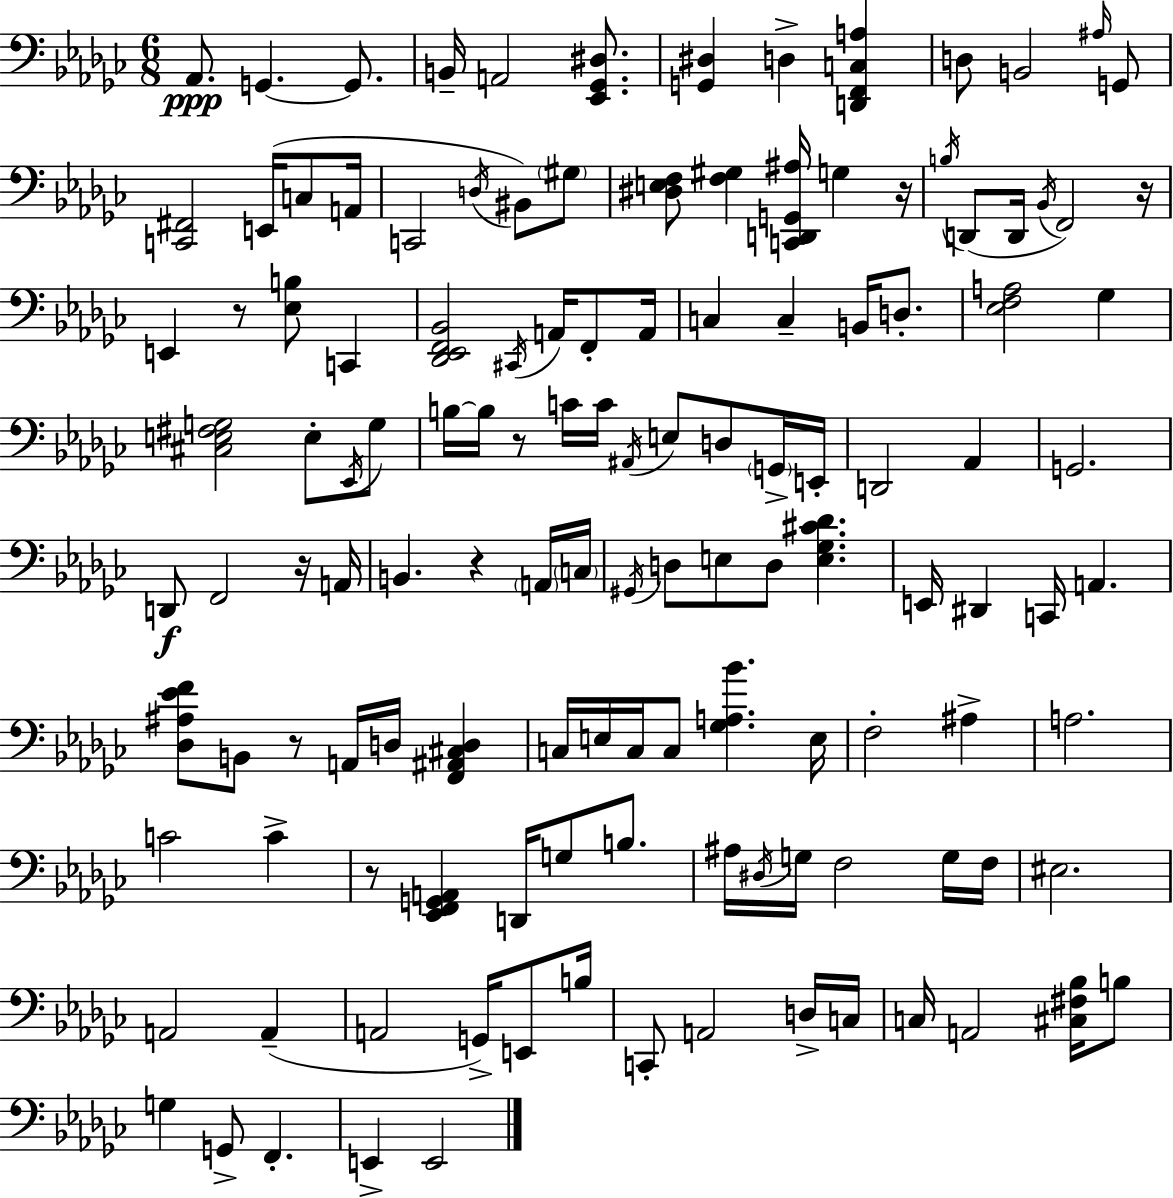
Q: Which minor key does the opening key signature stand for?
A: Eb minor